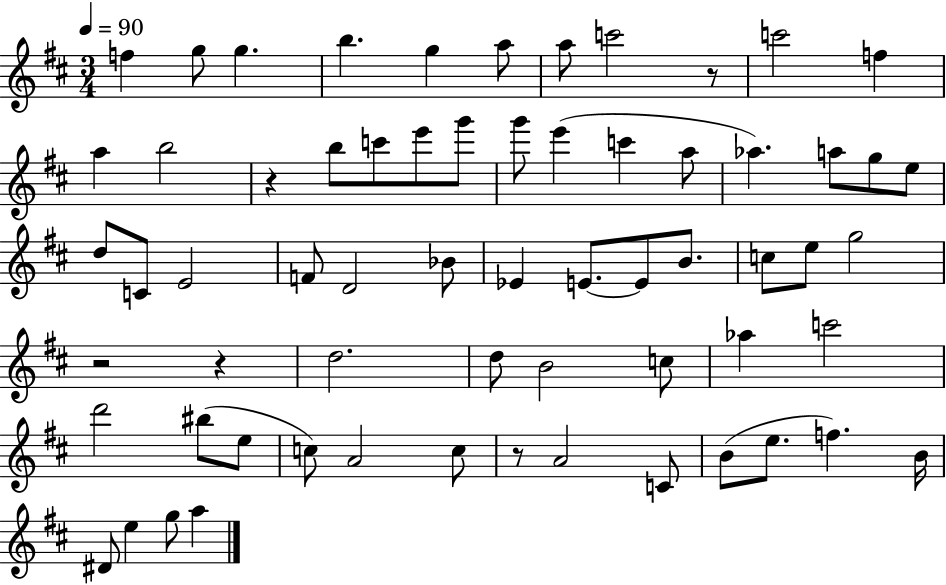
{
  \clef treble
  \numericTimeSignature
  \time 3/4
  \key d \major
  \tempo 4 = 90
  f''4 g''8 g''4. | b''4. g''4 a''8 | a''8 c'''2 r8 | c'''2 f''4 | \break a''4 b''2 | r4 b''8 c'''8 e'''8 g'''8 | g'''8 e'''4( c'''4 a''8 | aes''4.) a''8 g''8 e''8 | \break d''8 c'8 e'2 | f'8 d'2 bes'8 | ees'4 e'8.~ e'8 b'8. | c''8 e''8 g''2 | \break r2 r4 | d''2. | d''8 b'2 c''8 | aes''4 c'''2 | \break d'''2 bis''8( e''8 | c''8) a'2 c''8 | r8 a'2 c'8 | b'8( e''8. f''4.) b'16 | \break dis'8 e''4 g''8 a''4 | \bar "|."
}